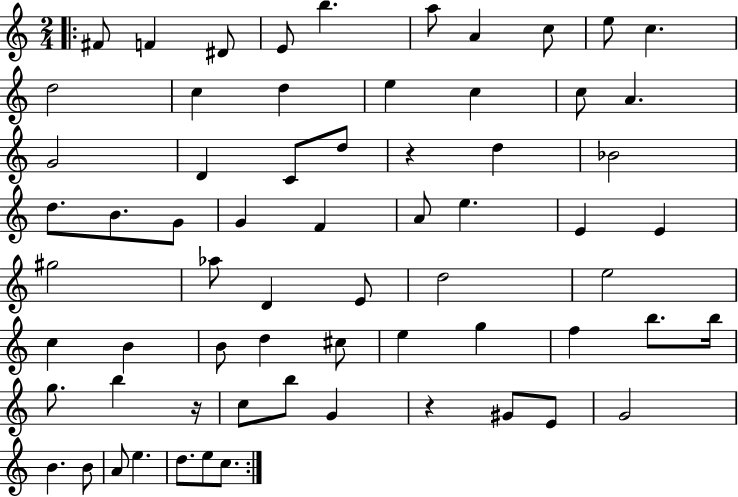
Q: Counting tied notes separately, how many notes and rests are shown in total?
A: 66